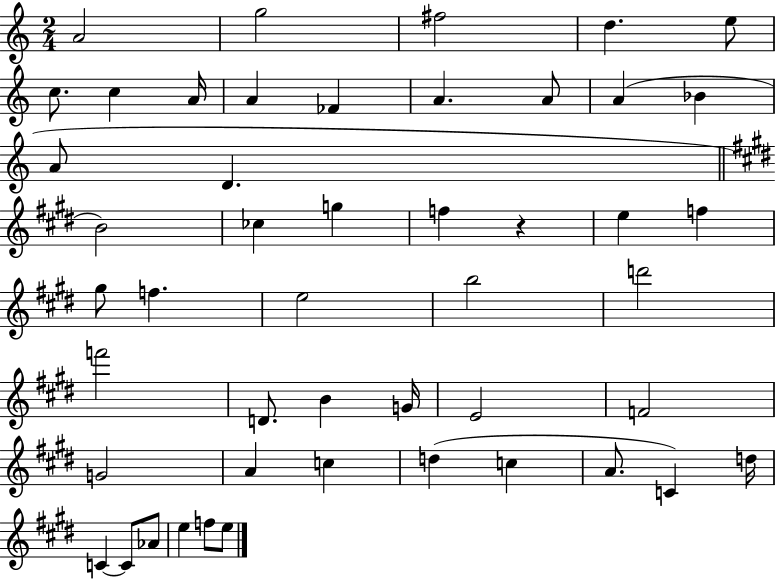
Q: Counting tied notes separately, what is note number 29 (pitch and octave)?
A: D4